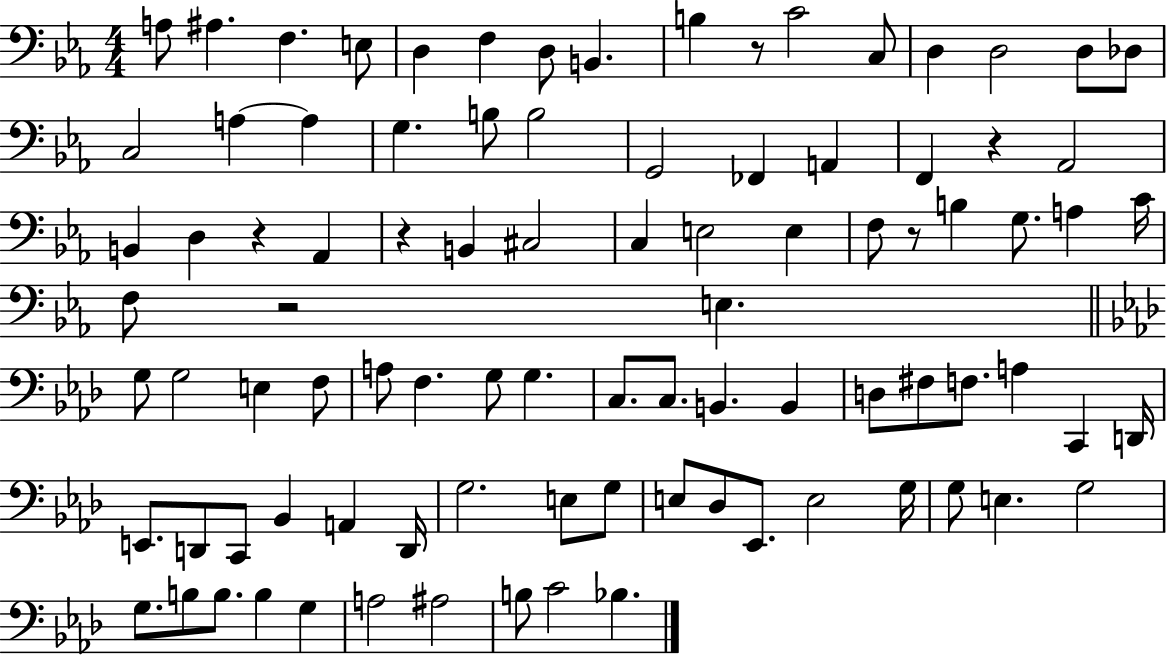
{
  \clef bass
  \numericTimeSignature
  \time 4/4
  \key ees \major
  a8 ais4. f4. e8 | d4 f4 d8 b,4. | b4 r8 c'2 c8 | d4 d2 d8 des8 | \break c2 a4~ a4 | g4. b8 b2 | g,2 fes,4 a,4 | f,4 r4 aes,2 | \break b,4 d4 r4 aes,4 | r4 b,4 cis2 | c4 e2 e4 | f8 r8 b4 g8. a4 c'16 | \break f8 r2 e4. | \bar "||" \break \key aes \major g8 g2 e4 f8 | a8 f4. g8 g4. | c8. c8. b,4. b,4 | d8 fis8 f8. a4 c,4 d,16 | \break e,8. d,8 c,8 bes,4 a,4 d,16 | g2. e8 g8 | e8 des8 ees,8. e2 g16 | g8 e4. g2 | \break g8. b8 b8. b4 g4 | a2 ais2 | b8 c'2 bes4. | \bar "|."
}